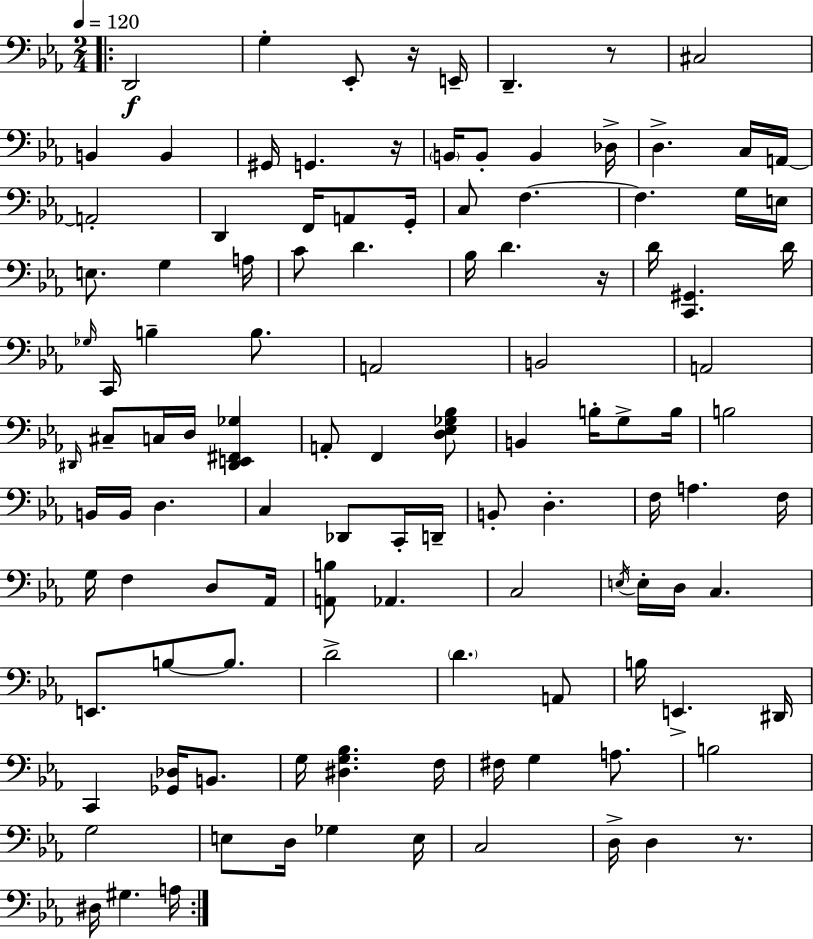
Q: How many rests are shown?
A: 5